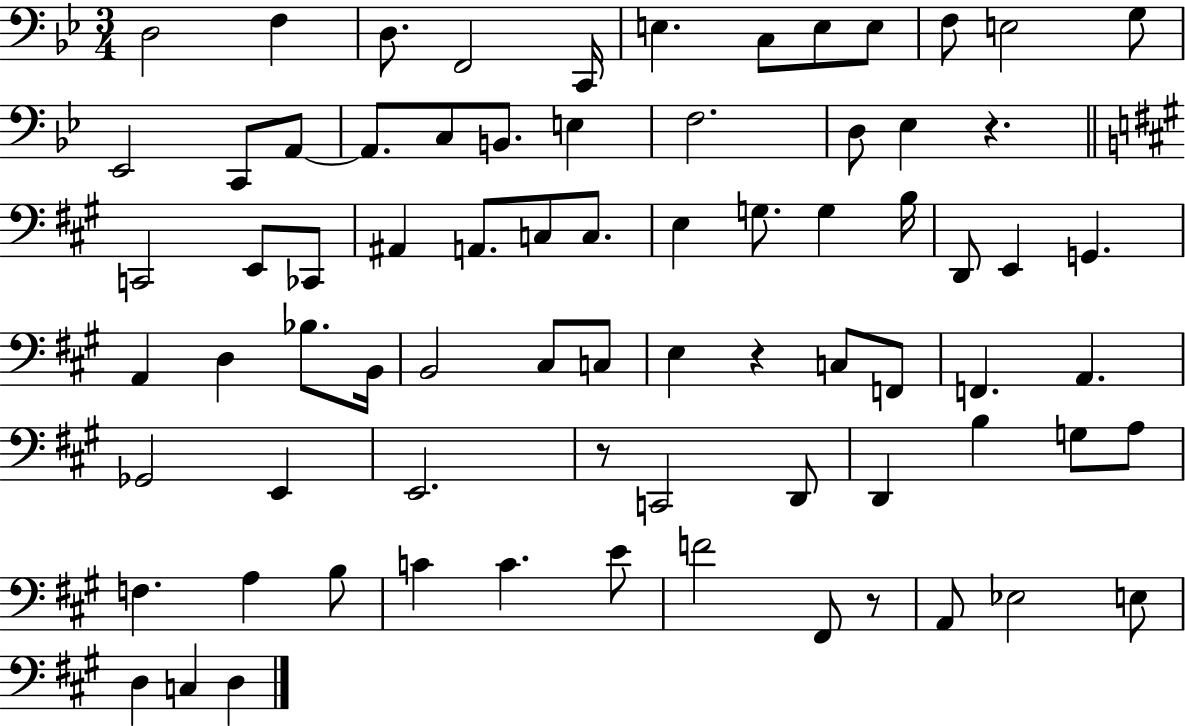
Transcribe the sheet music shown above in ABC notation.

X:1
T:
M:3/4
L:1/8
K:Bb clef=bass
D,4 F,2 | D,3/2 F,,4 C,,/2 | =E,3 C, =E, =E, | F, =E,4 G, |
E,,4 C,, A,,- | A,,3/2 C, =B,,3/2 =E,2 | F,6 | D, E,2 z3 ||
K:A clef=bass
=C,,4 E,, _C,, | ^A,,2 =A,,3/2 =C, =C,3/2 | E,2 =G,3/2 =G,2 B,/2 | D,, E,,2 =G,,3 |
A,,2 D,2 _B,3/2 =B,,/2 | B,,4 C, =C, | E,2 z2 =C, =F,, | =F,,3 A,,3 |
_G,,4 E,,2 | E,,6 | z =C,,4 D,, | D,,2 B,2 =G, A, |
=F,3 A,2 B, | =C2 =C3 E | =F4 ^F,, z | A,, _E,4 =E, |
D,2 =C,2 D,2 |]